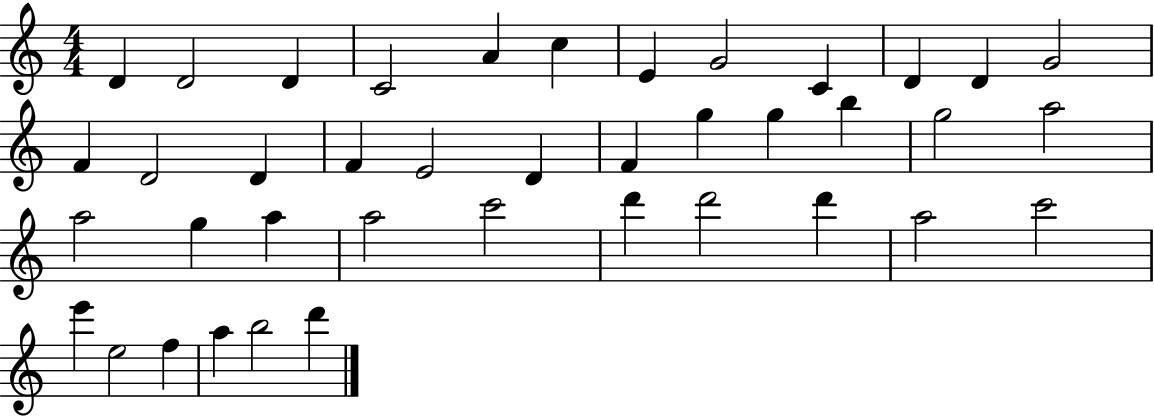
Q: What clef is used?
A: treble